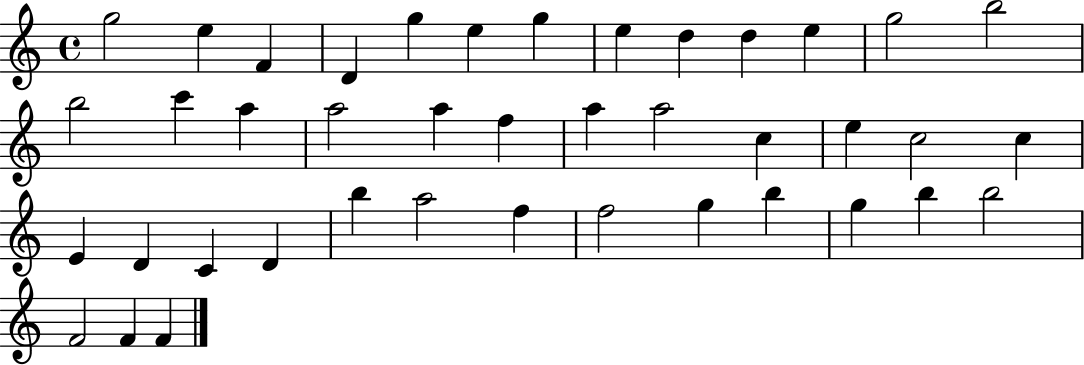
X:1
T:
M:C
L:1/8
K:C
g4 e2 F2 | D2 g2 e2 g2 | e2 d2 d2 e2 | g4 b4 |
b4 c'2 a2 | a4 a2 f2 | a2 a4 c2 | e2 c4 c2 |
E2 D2 C2 D2 | b2 a4 f2 | f4 g2 b2 | g2 b2 b4 |
F4 F2 F2 |]